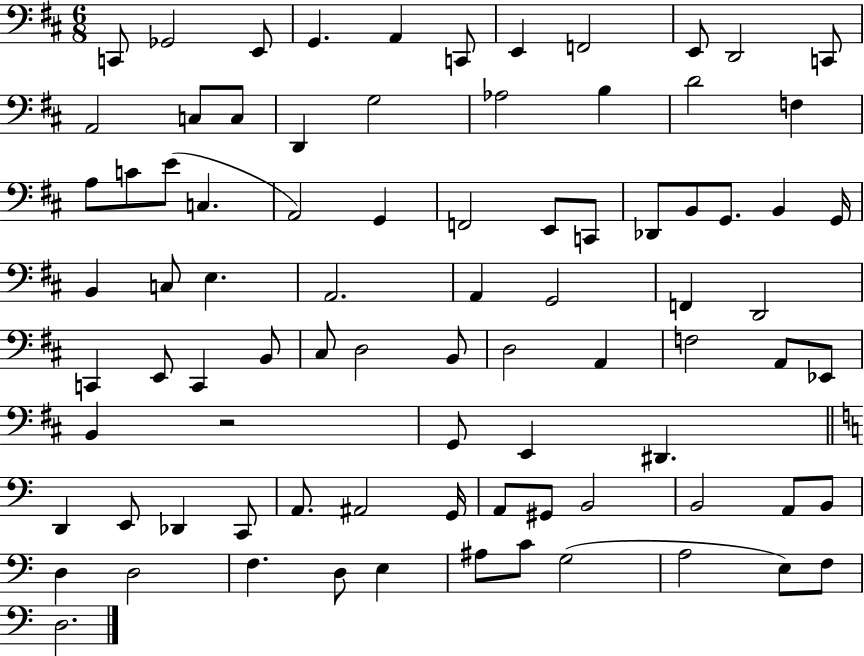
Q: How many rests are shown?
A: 1